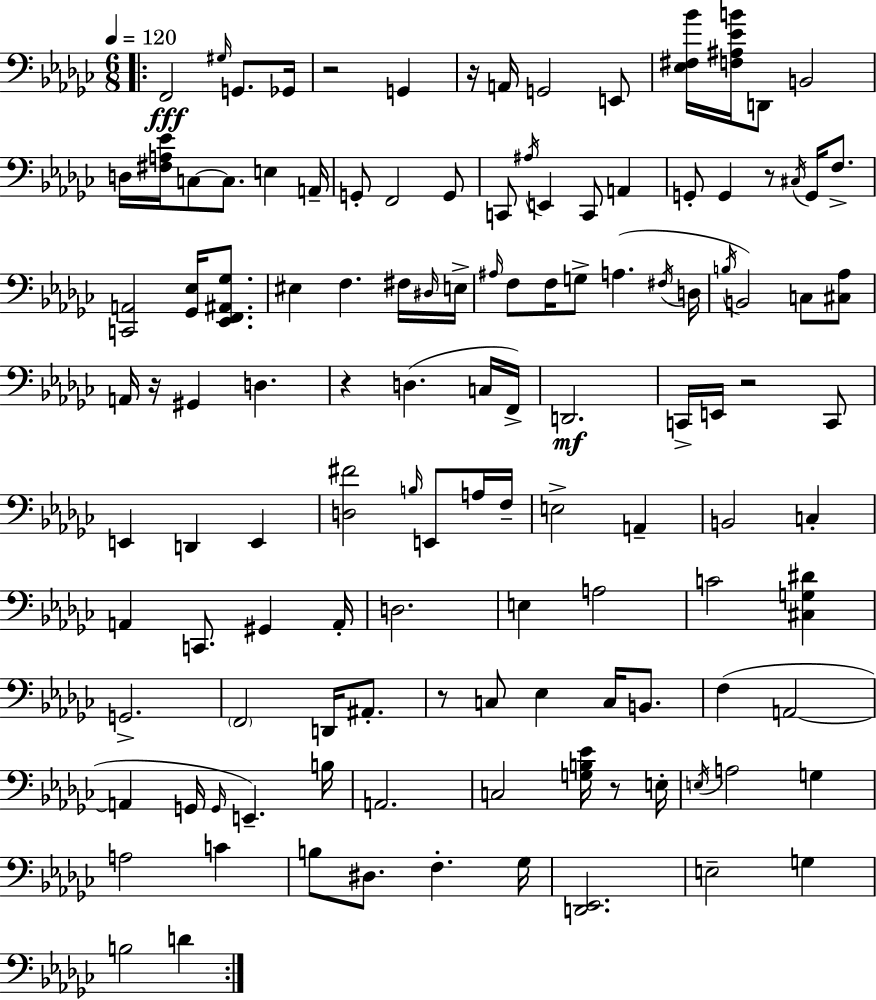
F2/h {G#3/s} G2/e. Gb2/s R/h G2/q R/s A2/s G2/h E2/e [Eb3,F#3,Bb4]/s [F3,A#3,Eb4,B4]/s D2/e B2/h D3/s [F#3,A3,Eb4]/s C3/e C3/e. E3/q A2/s G2/e F2/h G2/e C2/e {A#3/s} E2/q C2/e A2/q G2/e G2/q R/e {C#3/s} G2/s F3/e. [C2,A2]/h [Gb2,Eb3]/s [Eb2,F2,A#2,Gb3]/e. E#3/q F3/q. F#3/s {D#3/s} E3/s {A#3/s} F3/e F3/s G3/e A3/q. {F#3/s} D3/s {B3/s} B2/h C3/e [C#3,Ab3]/e A2/s R/s G#2/q D3/q. R/q D3/q. C3/s F2/s D2/h. C2/s E2/s R/h C2/e E2/q D2/q E2/q [D3,F#4]/h {B3/s} E2/e A3/s F3/s E3/h A2/q B2/h C3/q A2/q C2/e. G#2/q A2/s D3/h. E3/q A3/h C4/h [C#3,G3,D#4]/q G2/h. F2/h D2/s A#2/e. R/e C3/e Eb3/q C3/s B2/e. F3/q A2/h A2/q G2/s {G2/s} E2/q. B3/s A2/h. C3/h [G3,B3,Eb4]/s R/e E3/s {E3/s} A3/h G3/q A3/h C4/q B3/e D#3/e. F3/q. Gb3/s [D2,Eb2]/h. E3/h G3/q B3/h D4/q